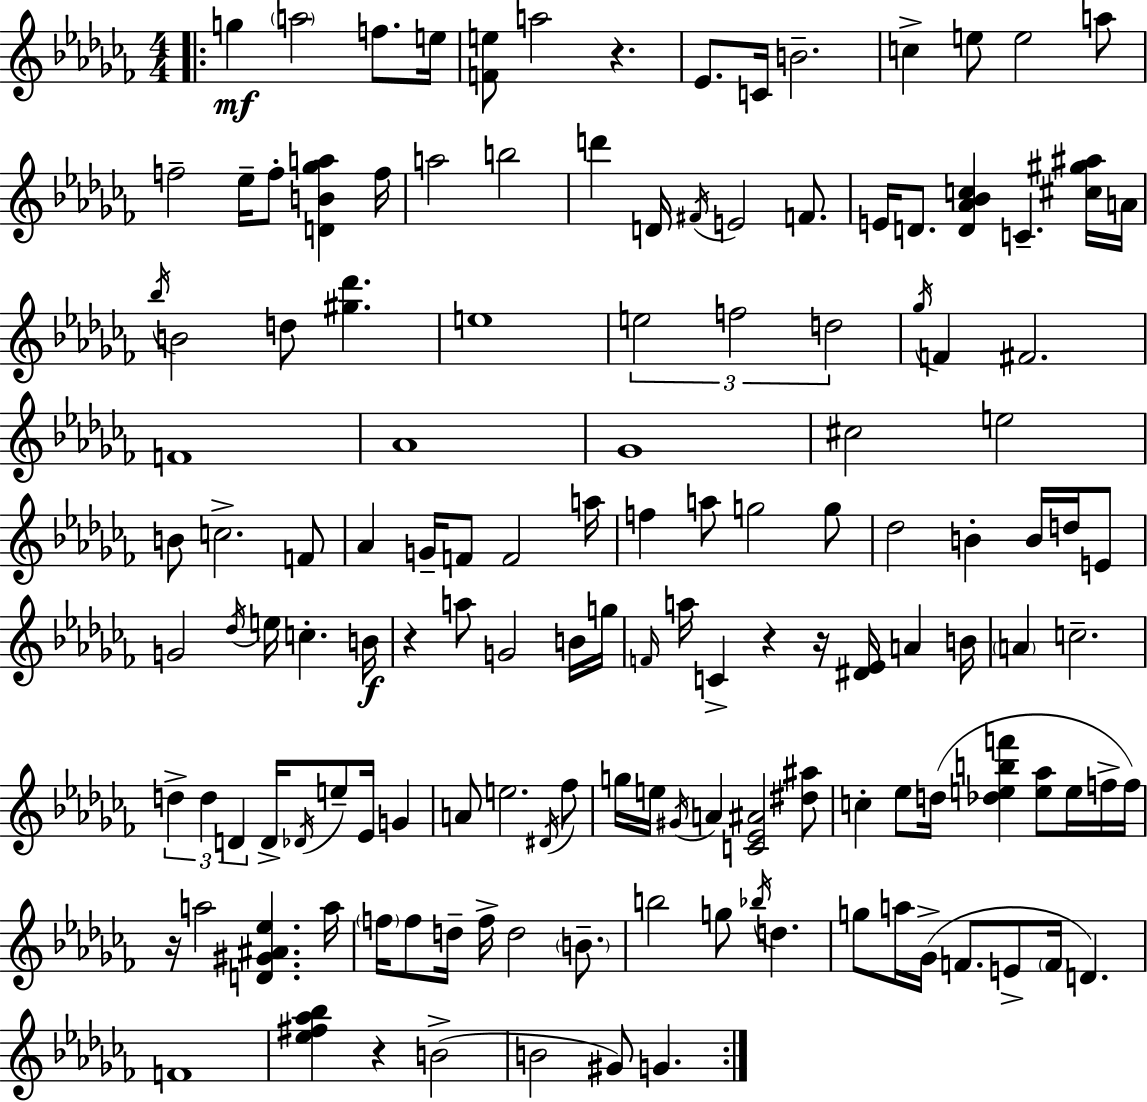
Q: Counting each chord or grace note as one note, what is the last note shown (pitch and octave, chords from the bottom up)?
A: G4